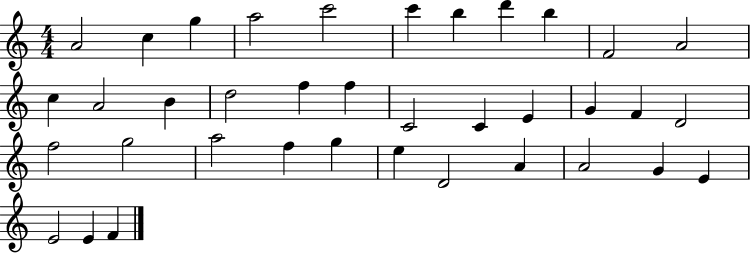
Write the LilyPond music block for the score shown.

{
  \clef treble
  \numericTimeSignature
  \time 4/4
  \key c \major
  a'2 c''4 g''4 | a''2 c'''2 | c'''4 b''4 d'''4 b''4 | f'2 a'2 | \break c''4 a'2 b'4 | d''2 f''4 f''4 | c'2 c'4 e'4 | g'4 f'4 d'2 | \break f''2 g''2 | a''2 f''4 g''4 | e''4 d'2 a'4 | a'2 g'4 e'4 | \break e'2 e'4 f'4 | \bar "|."
}